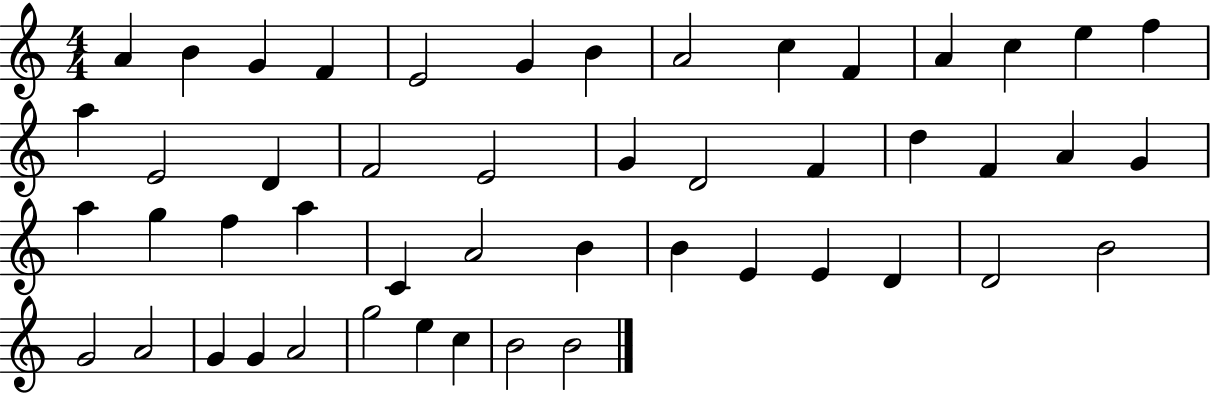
{
  \clef treble
  \numericTimeSignature
  \time 4/4
  \key c \major
  a'4 b'4 g'4 f'4 | e'2 g'4 b'4 | a'2 c''4 f'4 | a'4 c''4 e''4 f''4 | \break a''4 e'2 d'4 | f'2 e'2 | g'4 d'2 f'4 | d''4 f'4 a'4 g'4 | \break a''4 g''4 f''4 a''4 | c'4 a'2 b'4 | b'4 e'4 e'4 d'4 | d'2 b'2 | \break g'2 a'2 | g'4 g'4 a'2 | g''2 e''4 c''4 | b'2 b'2 | \break \bar "|."
}